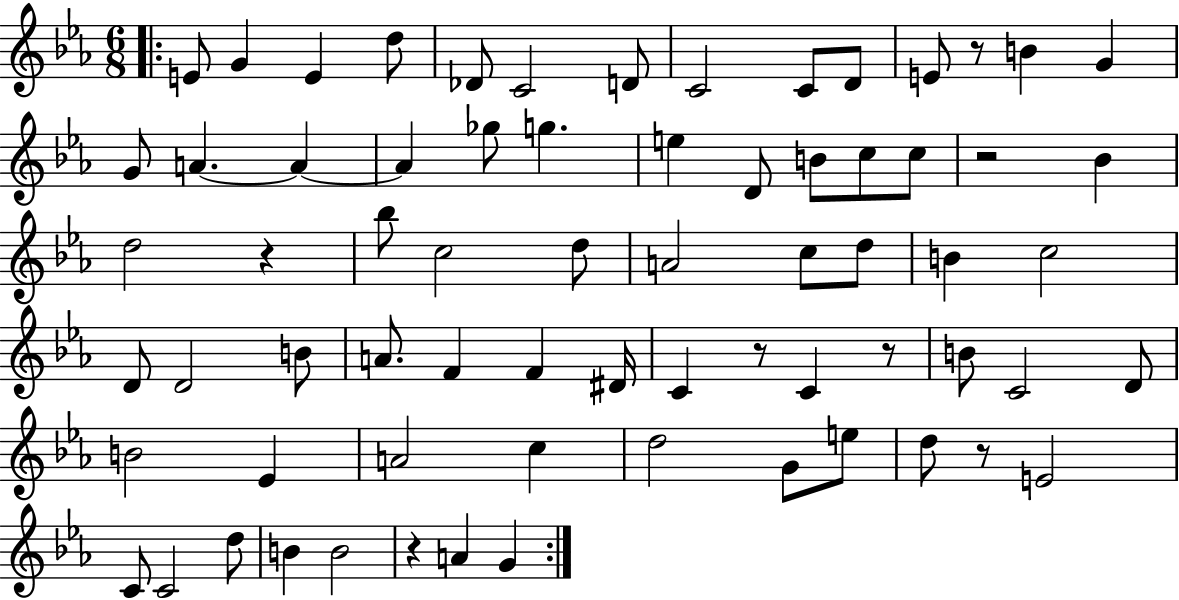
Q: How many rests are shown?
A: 7